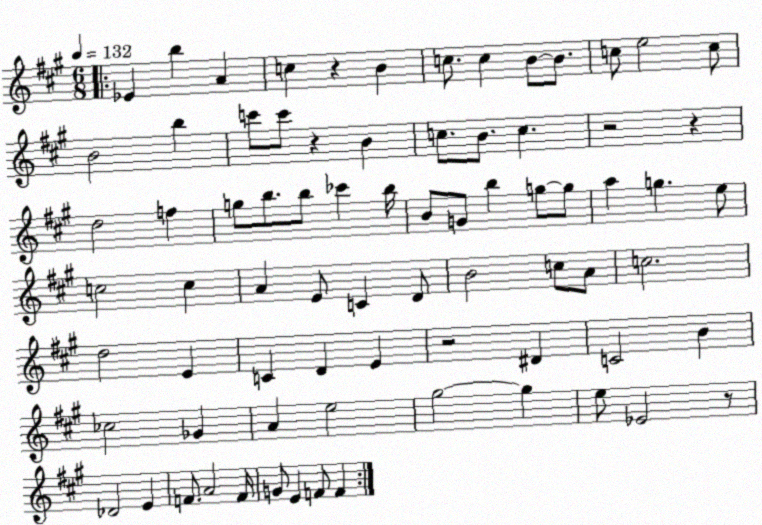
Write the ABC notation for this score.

X:1
T:
M:6/8
L:1/8
Q:1/4=132
K:A
|: _E2 b2 A2 | =c2 z2 B2 | =c3/2 =c2 B- B3/2 | =c e4 =c |
B4 b2 | =c' =c' z2 B2 | =c3/2 B3/2 =c3 | z4 z2 |
d4 =f2 | =g b3/2 b _c'2 b/2 | B =G b2 =g- =g | a2 =g3 e |
=c4 =c2 | A2 E =C2 D | B4 =c A | =c6 |
d4 E2 | =C2 D2 E2 | z4 ^D2 | =C4 B2 |
_c4 _G2 | A2 e4 | g4- g2 | e _E4 z |
_D4 E2 | =F3/2 A4 =F/2 | =G E2 =F =F2 :|